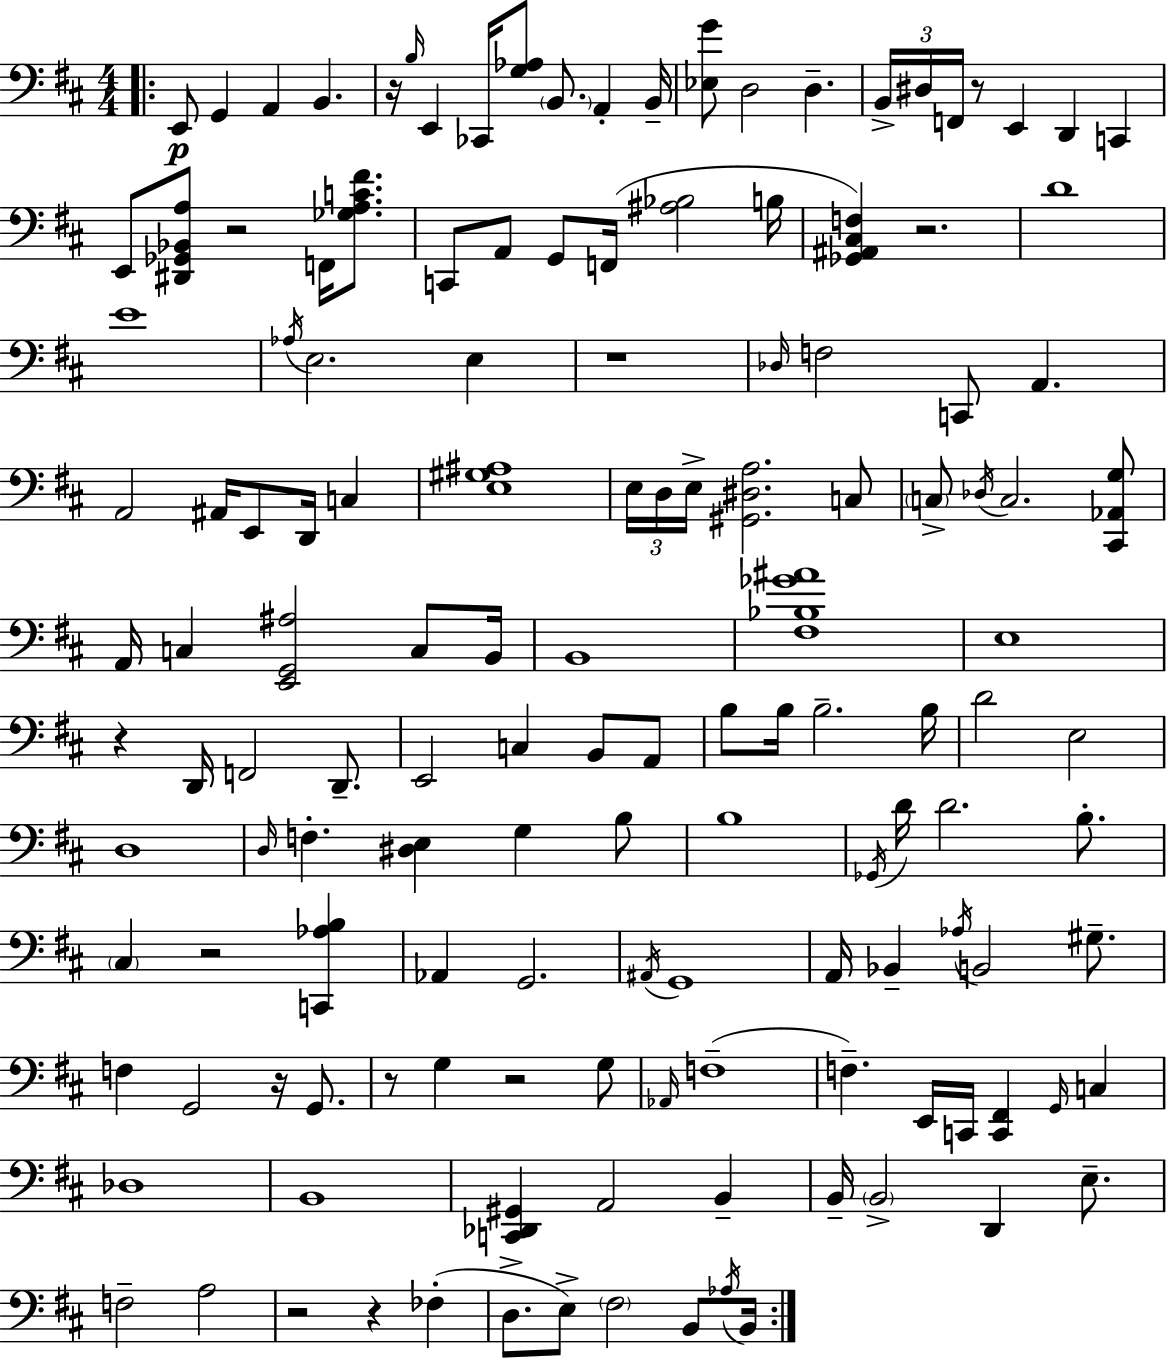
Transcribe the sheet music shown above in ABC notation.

X:1
T:
M:4/4
L:1/8
K:D clef=bass
|: !p!E,, G,,2 A,,2 B,,3 | z/2 {B,/2} E,,2 _C,,/2 [G,_A,] B,,3/2 .=A,,2 !tenuto!B,,/2 | [_E,G] D,4 !tenuto!D,3 | (3!accent!B,,/2 ^D,/2 =F,,/2 z E,,2 =D,,2 =C,,2 |
E,, [^D,,_G,,_B,,A,] z4 =F,,/2 [_G,A,=C^F]3/2 | =C,, A,, G,, (=F,,/2 [^A,_B,]4 =B,/2 | [_G,,^A,,C,=F,]2) z6 | D8 |
E8 | {/_A,/2} E,6 E,2 | z8 | {_D,/2} =F,4 =C,, A,,3 |
A,,4 ^A,,/2 E,, D,,/2 =C,2 | [E,^G,^A,]8 | (3E,/2 D,/2 !accent!E,/2 [^G,,^D,A,]6 =C, | !accent!=C, {/_D,/2} =C,6 [^C,,_A,,G,] |
A,,/2 =C,2 [E,,G,,^A,]4 =C, B,,/2 | B,,8 | [F,_B,_G^A]8 | E,8 |
z2 D,,/2 =F,,4 !tenuto!D,,3/2 | E,,4 =C,2 B,, A,, | B, B,/2 !tenuto!B,6 B,/2 | D4 E,4 |
D,8 | {D,/2} .=F,3 [^D,E,]2 G,2 B, | B,8 | {/_G,,/2} D/2 D6 .B,3/2 |
C,2 z4 [=C,,_A,B,]2 | _A,,2 G,,6 | {/^A,,/2} G,,8 | A,,/2 !tenuto!_B,,2 {/_A,/2} =B,,4 !tenuto!^G,3/2 |
=F,2 G,,4 z/2 G,,3/2 | z G,2 z4 G, | {_A,,/2} (!tenuto!=F,8 | !tenuto!=F,3) E,,/2 =C,,/2 [=C,,^F,,]2 {G,,/2} =C,2 |
_D,8 | B,,8 | [=C,,_D,,^G,,]2 A,,4 !tenuto!B,,2 | !tenuto!B,,/2 !accent!B,,4 D,,2 !tenuto!E,3/2 |
!tenuto!=F,4 A,4 | z4 z2 (._F,2 | !accent!D,3/2 !accent!E,) F,4 B,, {/_A,/2} B,,/2 :|